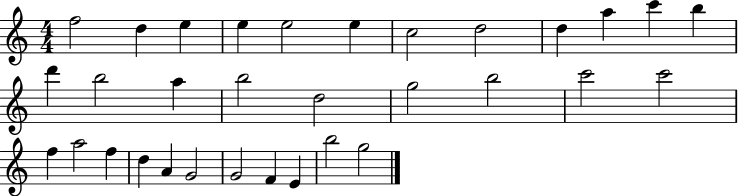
X:1
T:
M:4/4
L:1/8
K:C
f4 d2 e2 | e2 e4 e2 | c4 d4 | d2 a2 c'2 b2 |
d'2 b4 a2 | b4 d4 | g4 b4 | c'4 c'4 |
f2 a4 f2 | d2 A2 G4 | G4 F2 E2 | b4 g4 |]